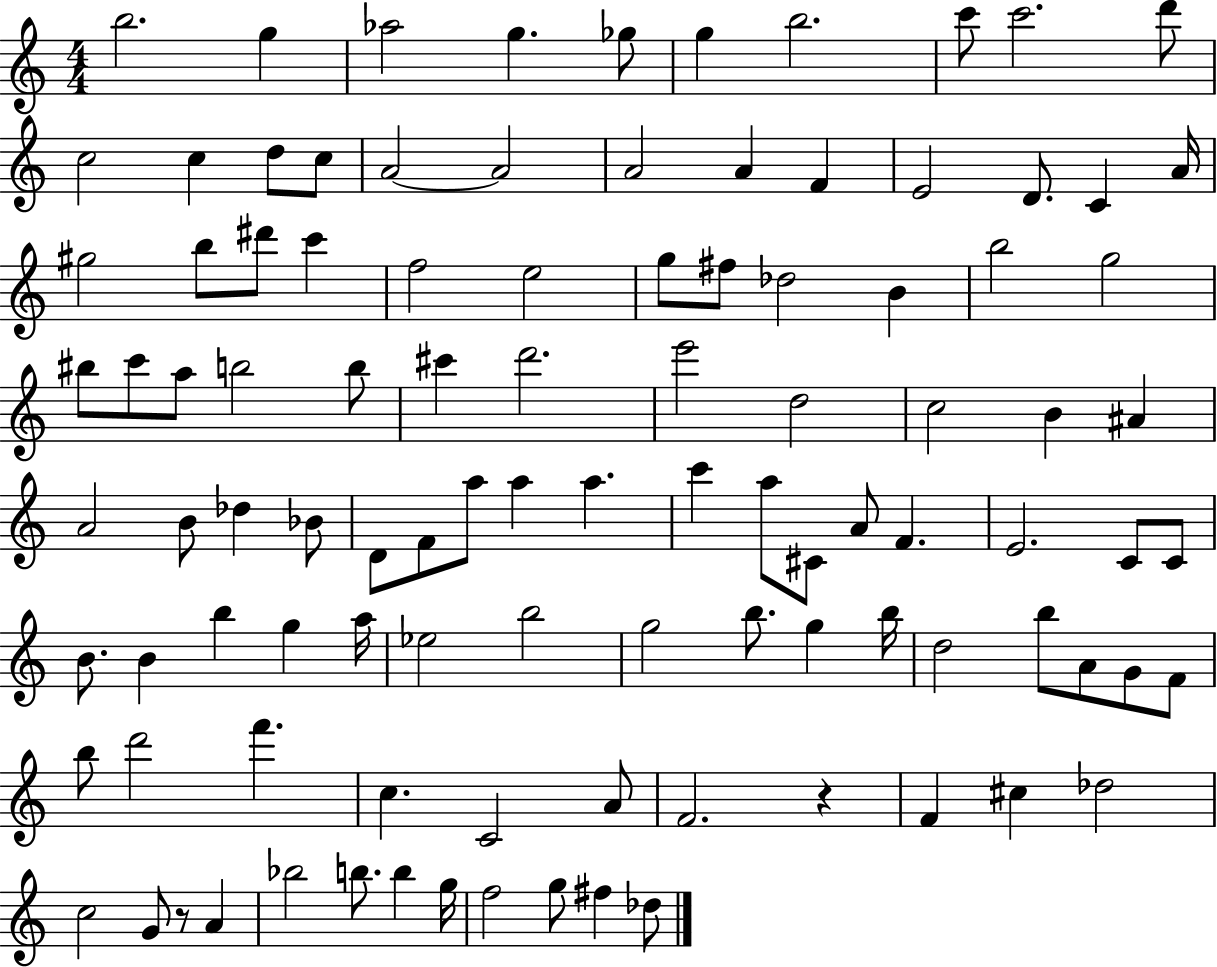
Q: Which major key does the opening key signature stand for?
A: C major